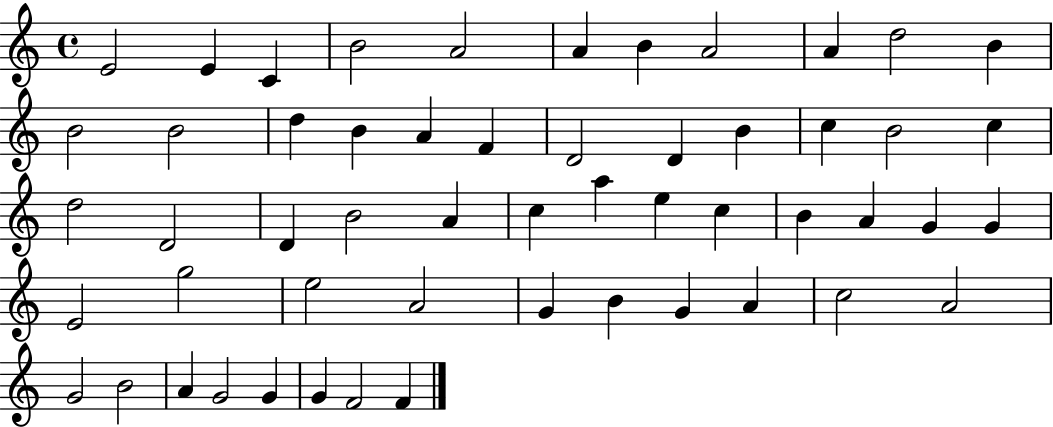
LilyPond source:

{
  \clef treble
  \time 4/4
  \defaultTimeSignature
  \key c \major
  e'2 e'4 c'4 | b'2 a'2 | a'4 b'4 a'2 | a'4 d''2 b'4 | \break b'2 b'2 | d''4 b'4 a'4 f'4 | d'2 d'4 b'4 | c''4 b'2 c''4 | \break d''2 d'2 | d'4 b'2 a'4 | c''4 a''4 e''4 c''4 | b'4 a'4 g'4 g'4 | \break e'2 g''2 | e''2 a'2 | g'4 b'4 g'4 a'4 | c''2 a'2 | \break g'2 b'2 | a'4 g'2 g'4 | g'4 f'2 f'4 | \bar "|."
}